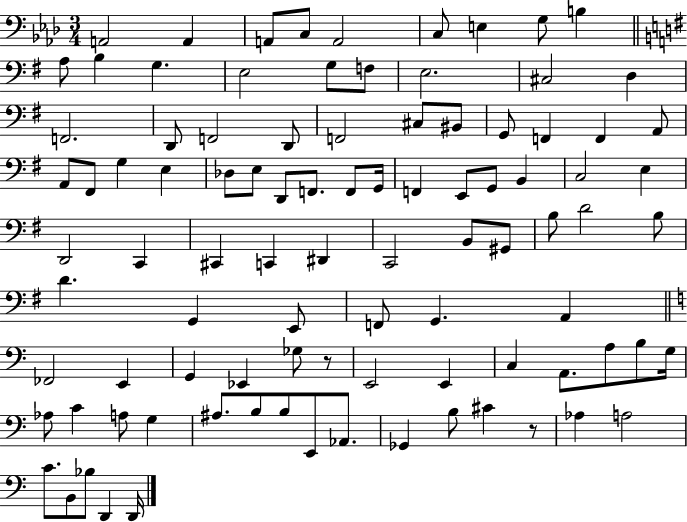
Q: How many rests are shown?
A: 2